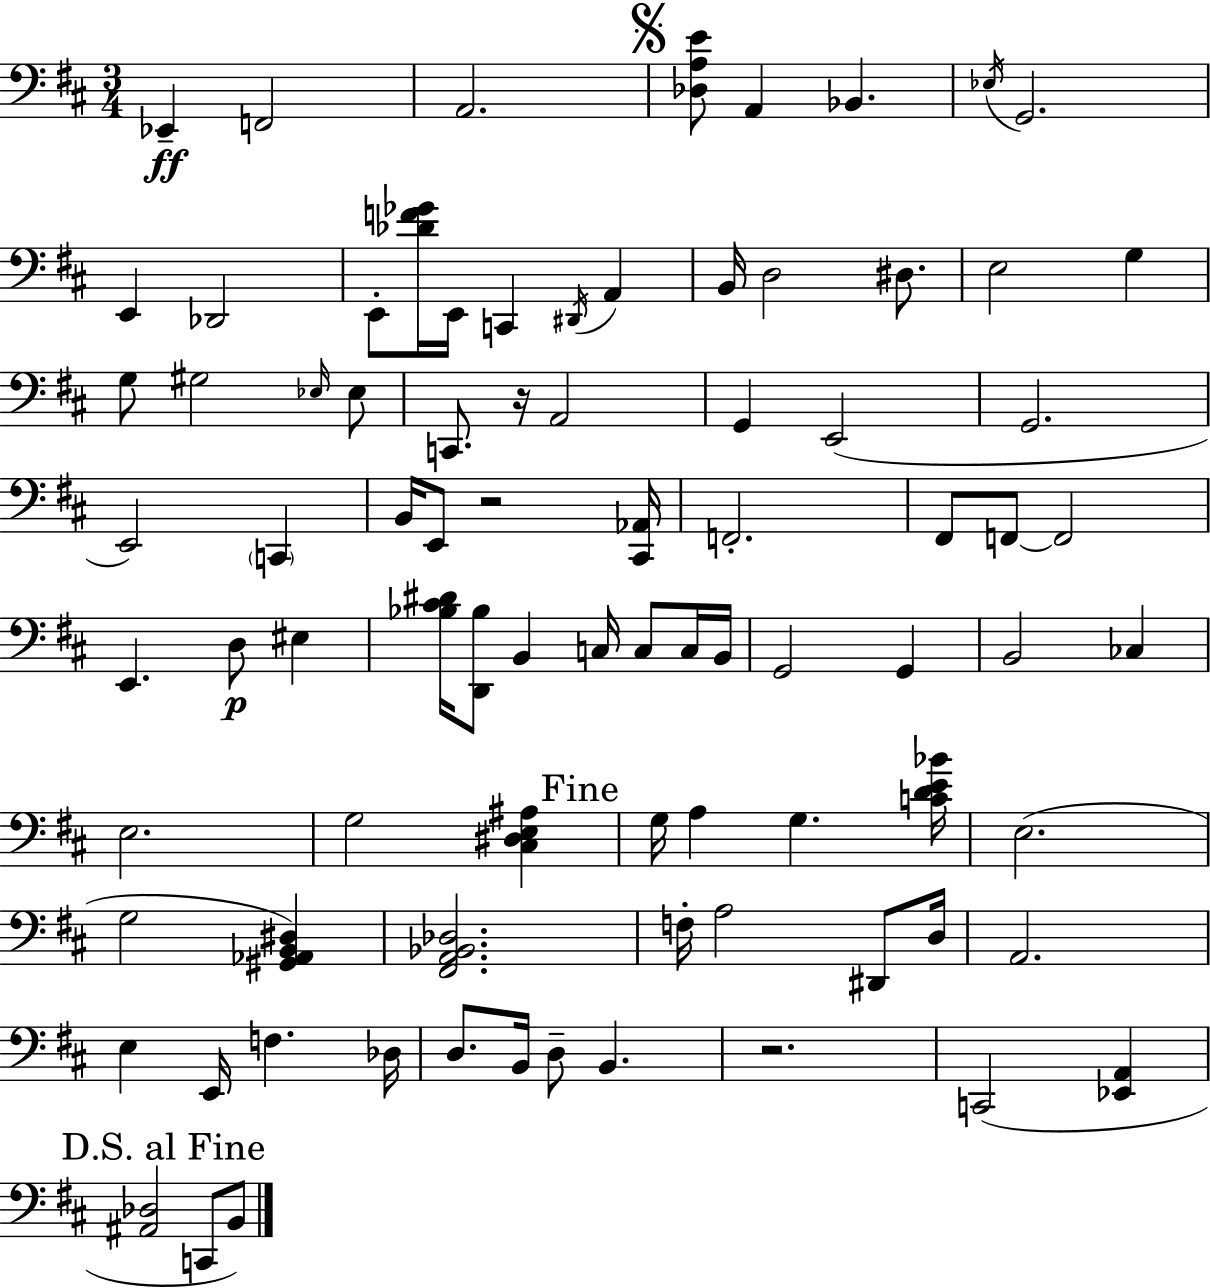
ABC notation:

X:1
T:
M:3/4
L:1/8
K:D clef=bass
!ff!!tenuto!_E,,2 =F,,4 | A,,6 !segno!| [_D,A,E] A,,2 _B,,3 | {/_E,/2} G,,6 |
E,,2 _D,,4 | .E,, [_D=F_G]/2 E,,/2 =C,,2 {/^D,,/2} A,,2 | B,,/2 D,4 ^D,3/2 | E,4 G,2 |
G, ^G,4 {_E,/2} _E, | =C,,3/2 z/2 A,,4 | G,,2 (E,,4 | G,,6 |
E,,4) =C,,2 | B,,/2 E,, z4 [C,,_A,,]/2 | .=F,,6 | F,, =F,,- =F,,4 |
E,,3 !p!D, ^E,2 | [_B,C^D]/2 [=D,,_B,] =B,,2 =C,/2 =C, =C,/2 =B,,/2 | G,,4 G,,2 | B,,4 _C,2 |
E,6 | G,4 [C,^D,E,^A,]2 "^Fine"| G,/2 A,2 G,3 [=CDE_B]/2 | (E,6 |
G,4 [^G,,_A,,B,,^D,]2) | [F,,A,,_B,,_D,]6 | .=F,/2 A,4 ^D,, =D,/2 | A,,6 |
E,2 E,,/2 =F,3 _D,/2 | D,3/2 B,,/2 !tenuto!D, B,,3 | z6 | (=C,,4 [_E,,A,,]2 |
[^A,,_D,]4 =C,, B,,) "^D.S. al Fine"|]